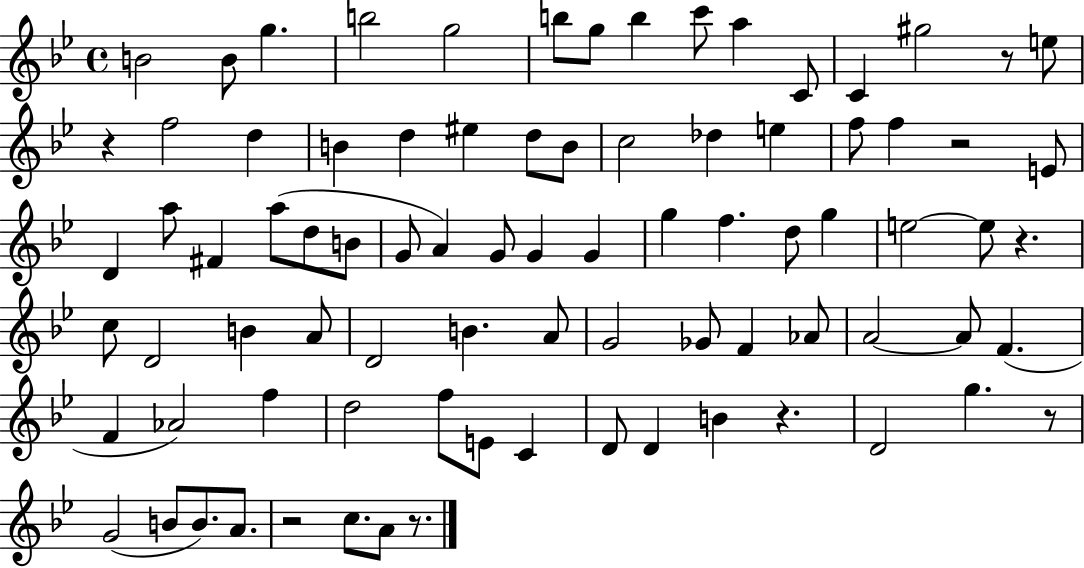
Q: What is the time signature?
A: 4/4